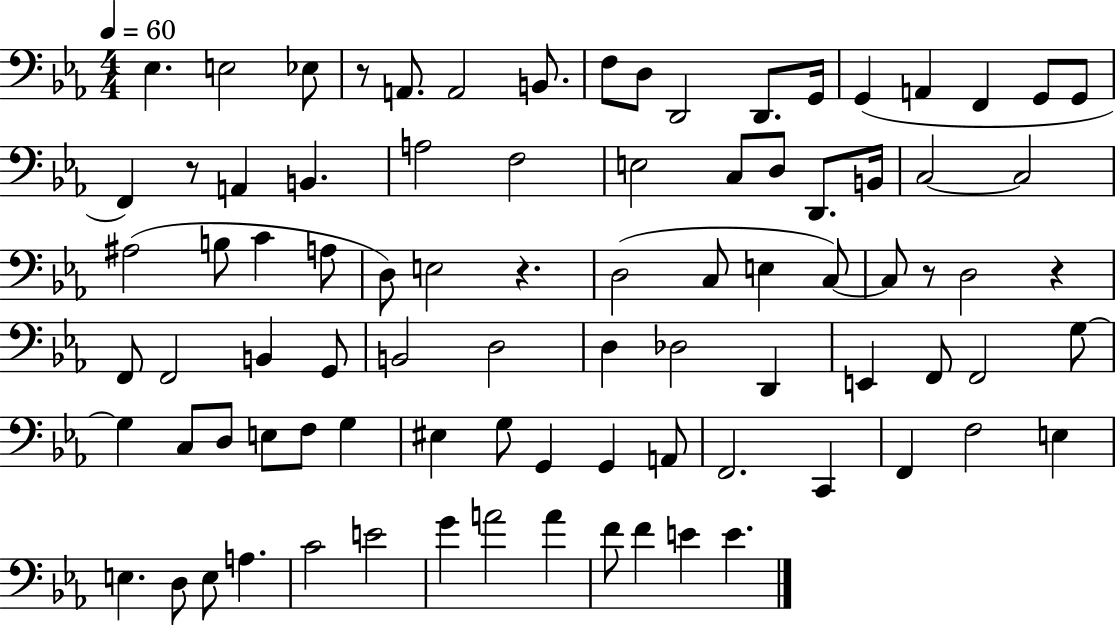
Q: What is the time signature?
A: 4/4